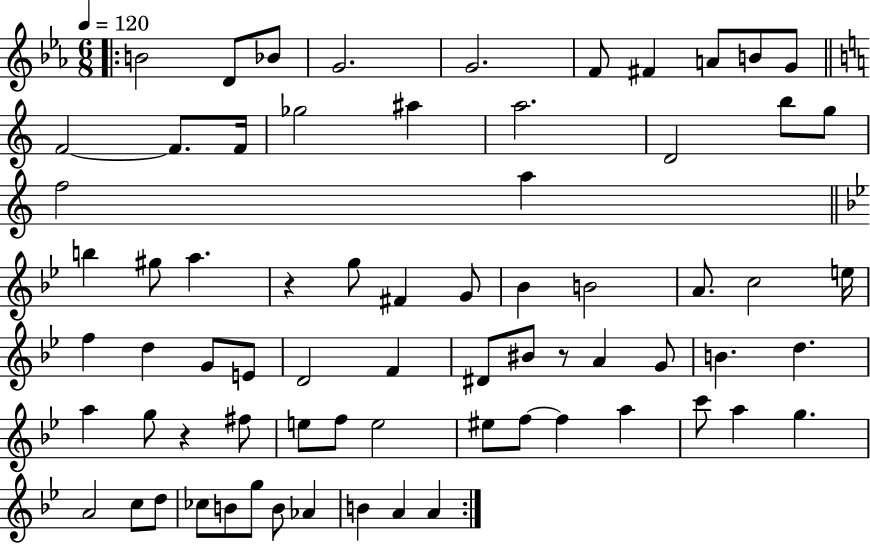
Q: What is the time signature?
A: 6/8